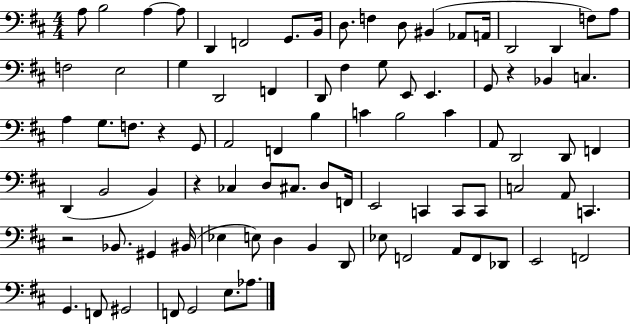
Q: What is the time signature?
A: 4/4